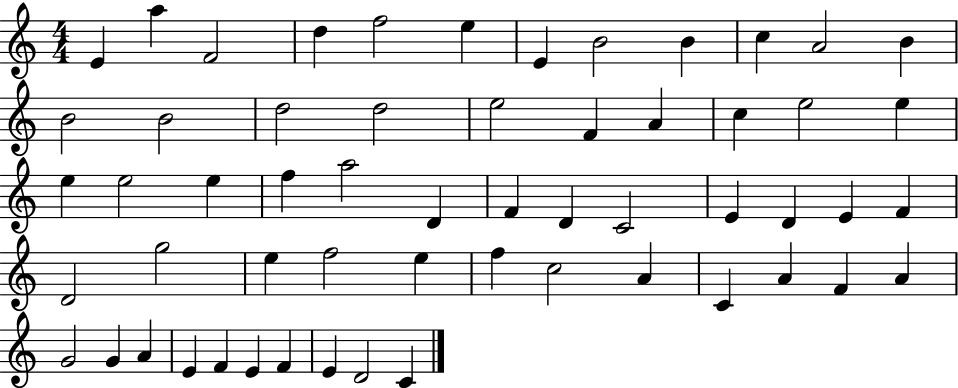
{
  \clef treble
  \numericTimeSignature
  \time 4/4
  \key c \major
  e'4 a''4 f'2 | d''4 f''2 e''4 | e'4 b'2 b'4 | c''4 a'2 b'4 | \break b'2 b'2 | d''2 d''2 | e''2 f'4 a'4 | c''4 e''2 e''4 | \break e''4 e''2 e''4 | f''4 a''2 d'4 | f'4 d'4 c'2 | e'4 d'4 e'4 f'4 | \break d'2 g''2 | e''4 f''2 e''4 | f''4 c''2 a'4 | c'4 a'4 f'4 a'4 | \break g'2 g'4 a'4 | e'4 f'4 e'4 f'4 | e'4 d'2 c'4 | \bar "|."
}